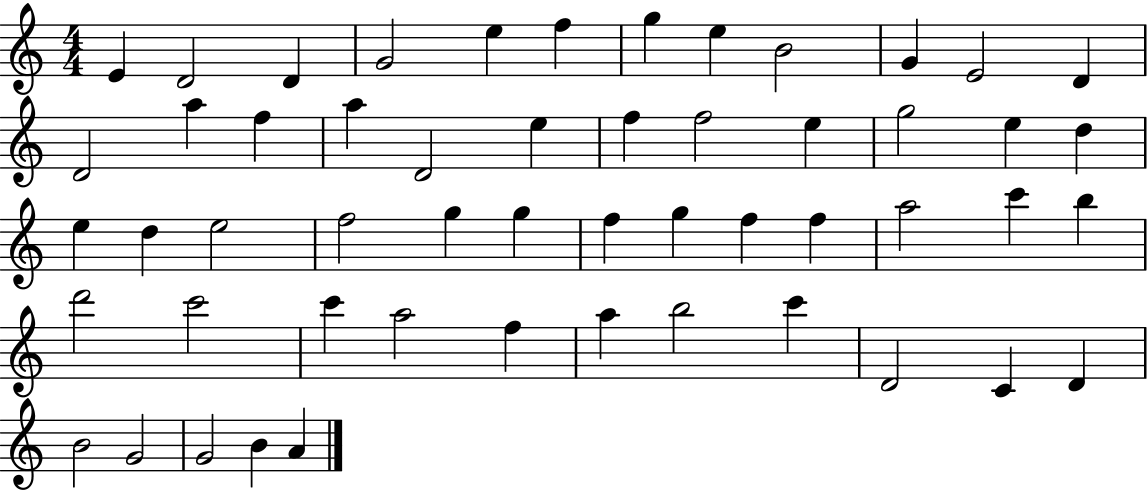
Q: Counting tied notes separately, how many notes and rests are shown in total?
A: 53